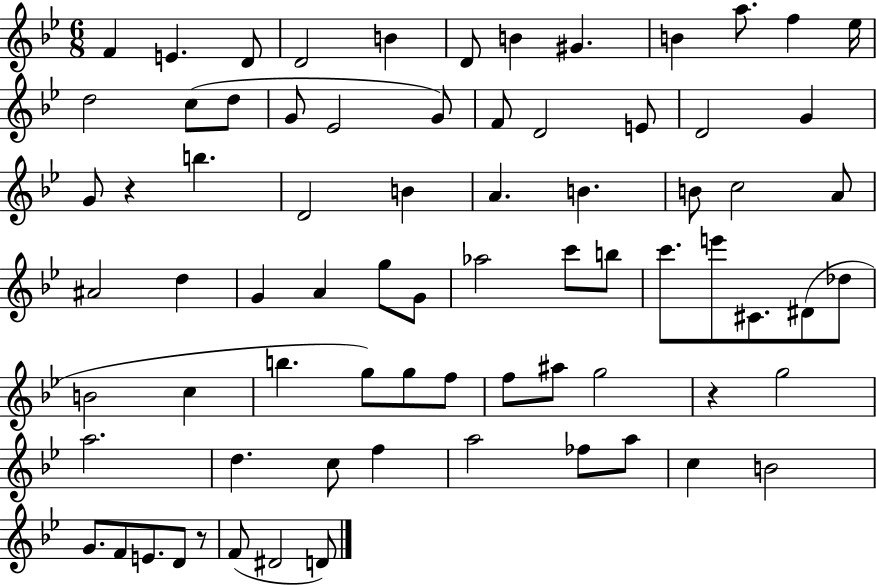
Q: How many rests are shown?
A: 3